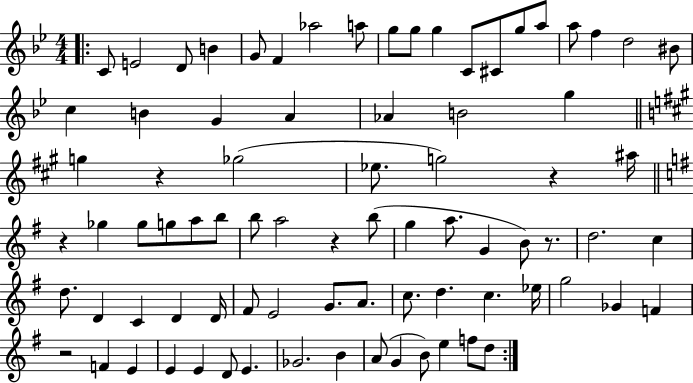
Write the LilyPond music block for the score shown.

{
  \clef treble
  \numericTimeSignature
  \time 4/4
  \key bes \major
  \repeat volta 2 { \bar ".|:" c'8 e'2 d'8 b'4 | g'8 f'4 aes''2 a''8 | g''8 g''8 g''4 c'8 cis'8 g''8 a''8 | a''8 f''4 d''2 bis'8 | \break c''4 b'4 g'4 a'4 | aes'4 b'2 g''4 | \bar "||" \break \key a \major g''4 r4 ges''2( | ees''8. g''2) r4 ais''16 | \bar "||" \break \key g \major r4 ges''4 ges''8 g''8 a''8 b''8 | b''8 a''2 r4 b''8( | g''4 a''8. g'4 b'8) r8. | d''2. c''4 | \break d''8. d'4 c'4 d'4 d'16 | fis'8 e'2 g'8. a'8. | c''8. d''4. c''4. ees''16 | g''2 ges'4 f'4 | \break r2 f'4 e'4 | e'4 e'4 d'8 e'4. | ges'2. b'4 | a'8( g'4 b'8) e''4 f''8 d''8 | \break }
}